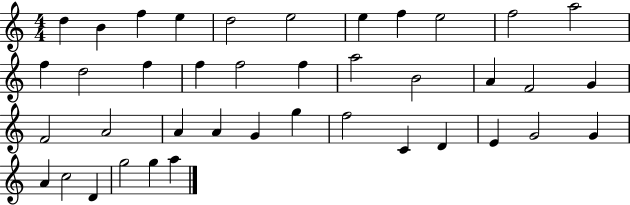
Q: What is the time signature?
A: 4/4